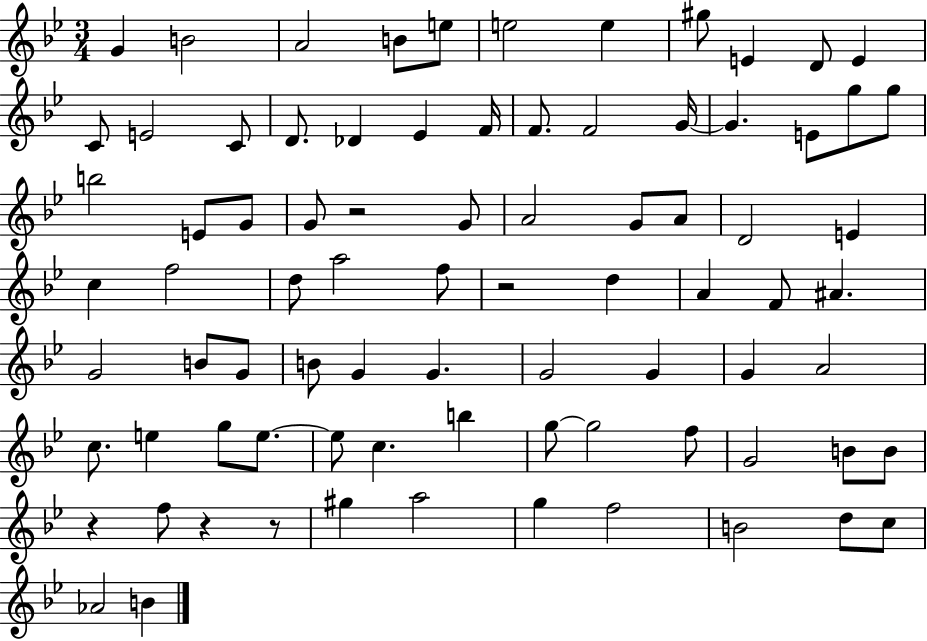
{
  \clef treble
  \numericTimeSignature
  \time 3/4
  \key bes \major
  g'4 b'2 | a'2 b'8 e''8 | e''2 e''4 | gis''8 e'4 d'8 e'4 | \break c'8 e'2 c'8 | d'8. des'4 ees'4 f'16 | f'8. f'2 g'16~ | g'4. e'8 g''8 g''8 | \break b''2 e'8 g'8 | g'8 r2 g'8 | a'2 g'8 a'8 | d'2 e'4 | \break c''4 f''2 | d''8 a''2 f''8 | r2 d''4 | a'4 f'8 ais'4. | \break g'2 b'8 g'8 | b'8 g'4 g'4. | g'2 g'4 | g'4 a'2 | \break c''8. e''4 g''8 e''8.~ | e''8 c''4. b''4 | g''8~ g''2 f''8 | g'2 b'8 b'8 | \break r4 f''8 r4 r8 | gis''4 a''2 | g''4 f''2 | b'2 d''8 c''8 | \break aes'2 b'4 | \bar "|."
}